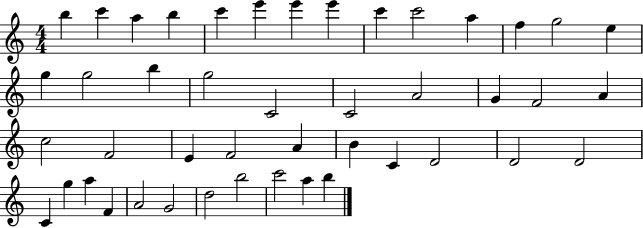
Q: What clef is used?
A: treble